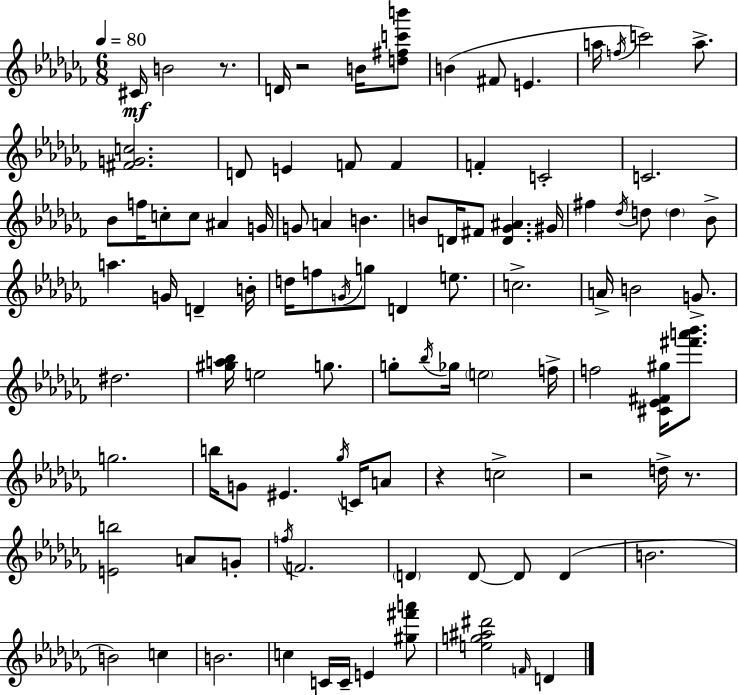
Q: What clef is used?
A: treble